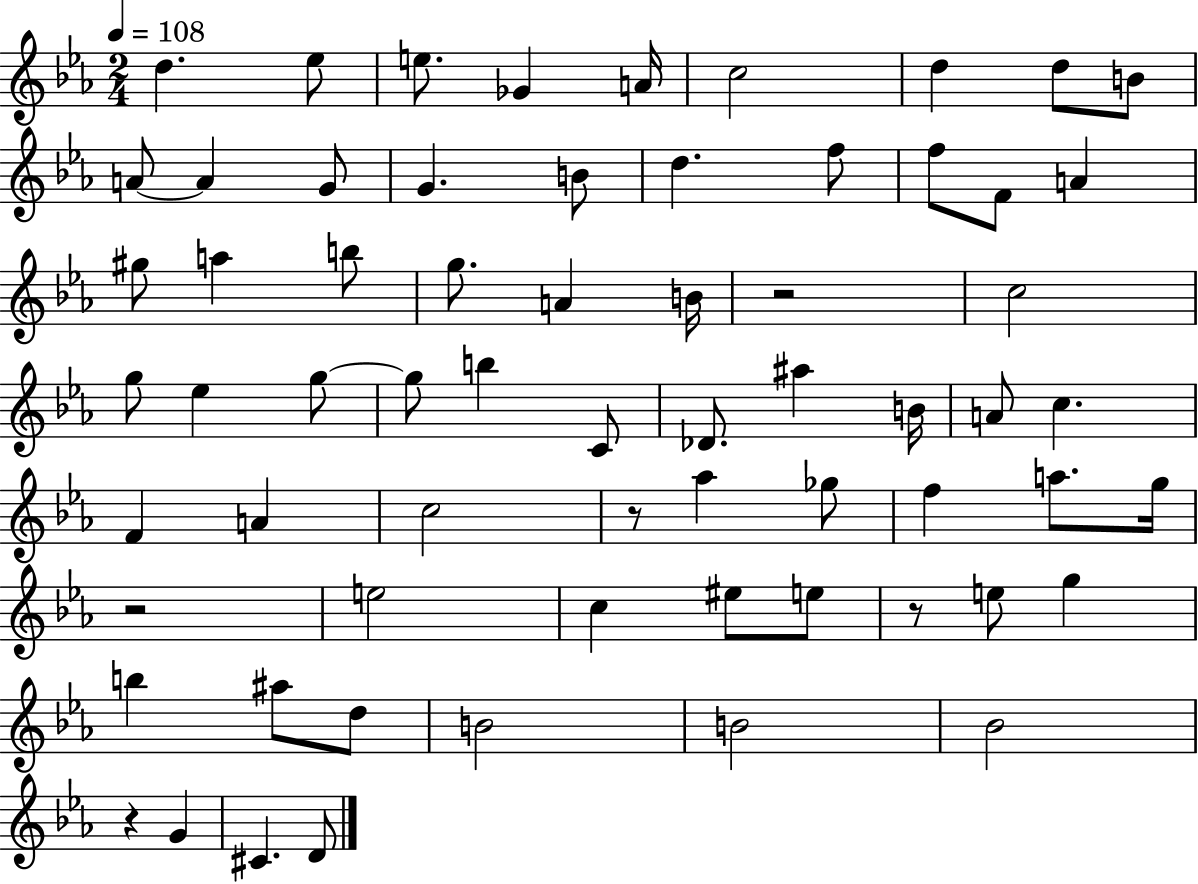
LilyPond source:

{
  \clef treble
  \numericTimeSignature
  \time 2/4
  \key ees \major
  \tempo 4 = 108
  d''4. ees''8 | e''8. ges'4 a'16 | c''2 | d''4 d''8 b'8 | \break a'8~ a'4 g'8 | g'4. b'8 | d''4. f''8 | f''8 f'8 a'4 | \break gis''8 a''4 b''8 | g''8. a'4 b'16 | r2 | c''2 | \break g''8 ees''4 g''8~ | g''8 b''4 c'8 | des'8. ais''4 b'16 | a'8 c''4. | \break f'4 a'4 | c''2 | r8 aes''4 ges''8 | f''4 a''8. g''16 | \break r2 | e''2 | c''4 eis''8 e''8 | r8 e''8 g''4 | \break b''4 ais''8 d''8 | b'2 | b'2 | bes'2 | \break r4 g'4 | cis'4. d'8 | \bar "|."
}